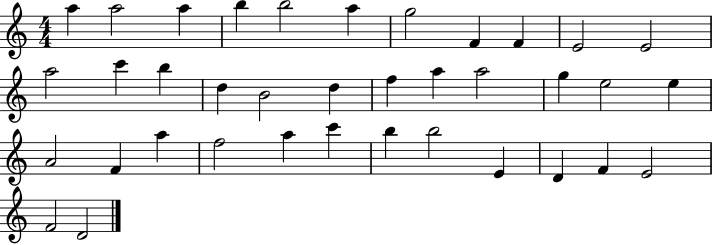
X:1
T:
M:4/4
L:1/8
K:C
a2 a4 a2 | b2 b4 a2 | g4 F2 F2 | E4 E4 |
a4 c'2 b2 | d2 B4 d2 | f2 a2 a4 | g2 e4 e2 |
A4 F2 a2 | f4 a2 c'2 | b2 b4 E2 | D2 F2 E4 |
F4 D4 |]